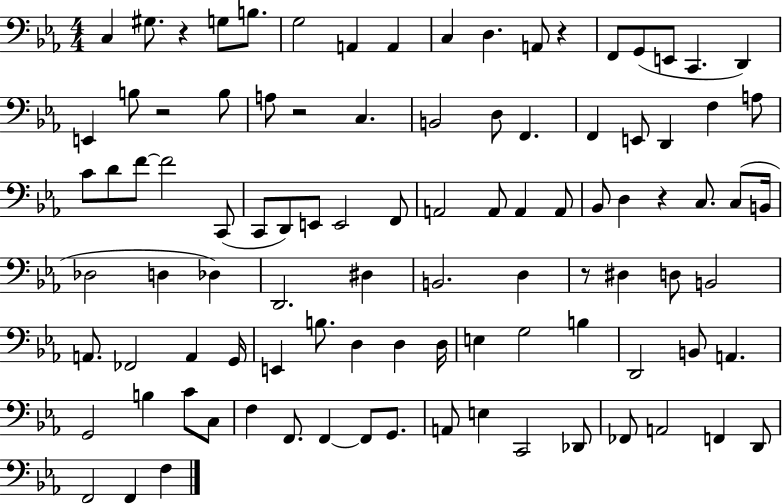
{
  \clef bass
  \numericTimeSignature
  \time 4/4
  \key ees \major
  c4 gis8. r4 g8 b8. | g2 a,4 a,4 | c4 d4. a,8 r4 | f,8 g,8( e,8 c,4. d,4) | \break e,4 b8 r2 b8 | a8 r2 c4. | b,2 d8 f,4. | f,4 e,8 d,4 f4 a8 | \break c'8 d'8 f'8~ f'2 c,8( | c,8 d,8) e,8 e,2 f,8 | a,2 a,8 a,4 a,8 | bes,8 d4 r4 c8. c8( b,16 | \break des2 d4 des4) | d,2. dis4 | b,2. d4 | r8 dis4 d8 b,2 | \break a,8. fes,2 a,4 g,16 | e,4 b8. d4 d4 d16 | e4 g2 b4 | d,2 b,8 a,4. | \break g,2 b4 c'8 c8 | f4 f,8. f,4~ f,8 g,8. | a,8 e4 c,2 des,8 | fes,8 a,2 f,4 d,8 | \break f,2 f,4 f4 | \bar "|."
}